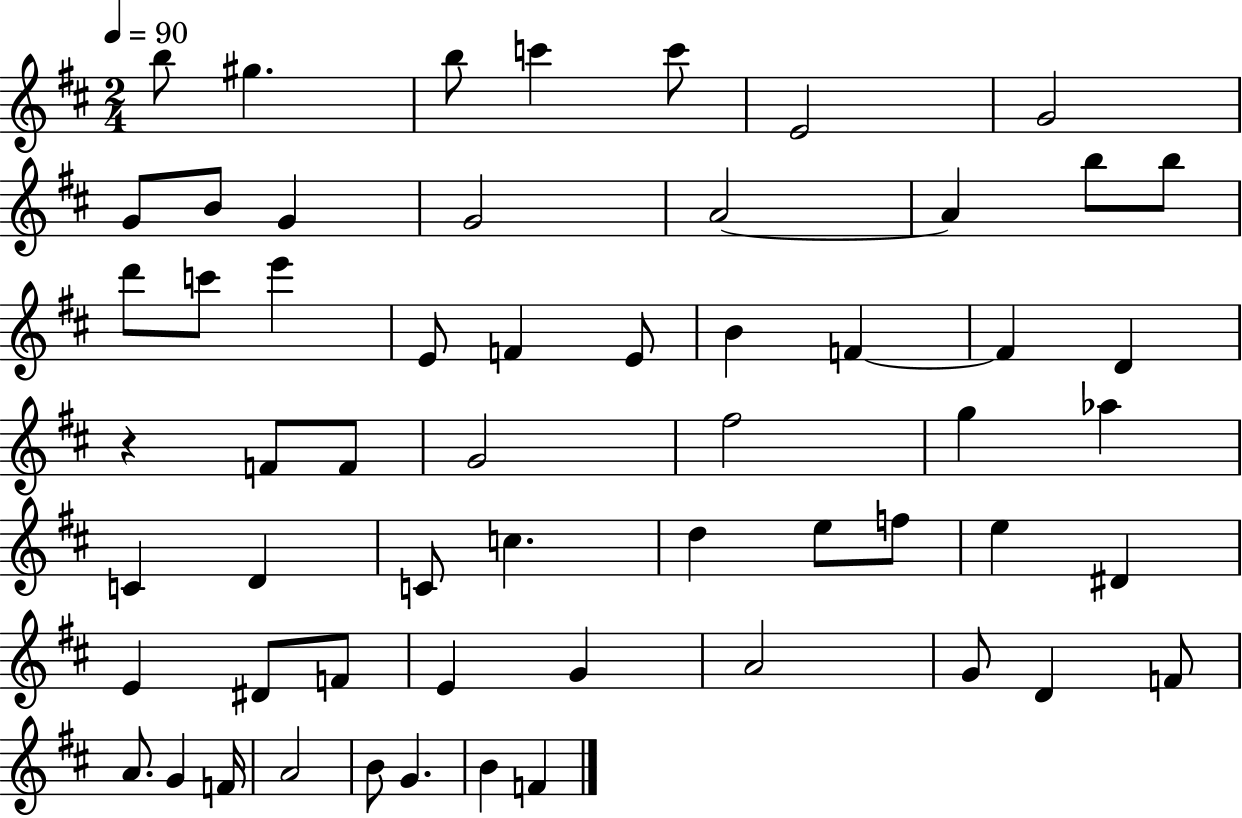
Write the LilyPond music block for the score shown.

{
  \clef treble
  \numericTimeSignature
  \time 2/4
  \key d \major
  \tempo 4 = 90
  b''8 gis''4. | b''8 c'''4 c'''8 | e'2 | g'2 | \break g'8 b'8 g'4 | g'2 | a'2~ | a'4 b''8 b''8 | \break d'''8 c'''8 e'''4 | e'8 f'4 e'8 | b'4 f'4~ | f'4 d'4 | \break r4 f'8 f'8 | g'2 | fis''2 | g''4 aes''4 | \break c'4 d'4 | c'8 c''4. | d''4 e''8 f''8 | e''4 dis'4 | \break e'4 dis'8 f'8 | e'4 g'4 | a'2 | g'8 d'4 f'8 | \break a'8. g'4 f'16 | a'2 | b'8 g'4. | b'4 f'4 | \break \bar "|."
}